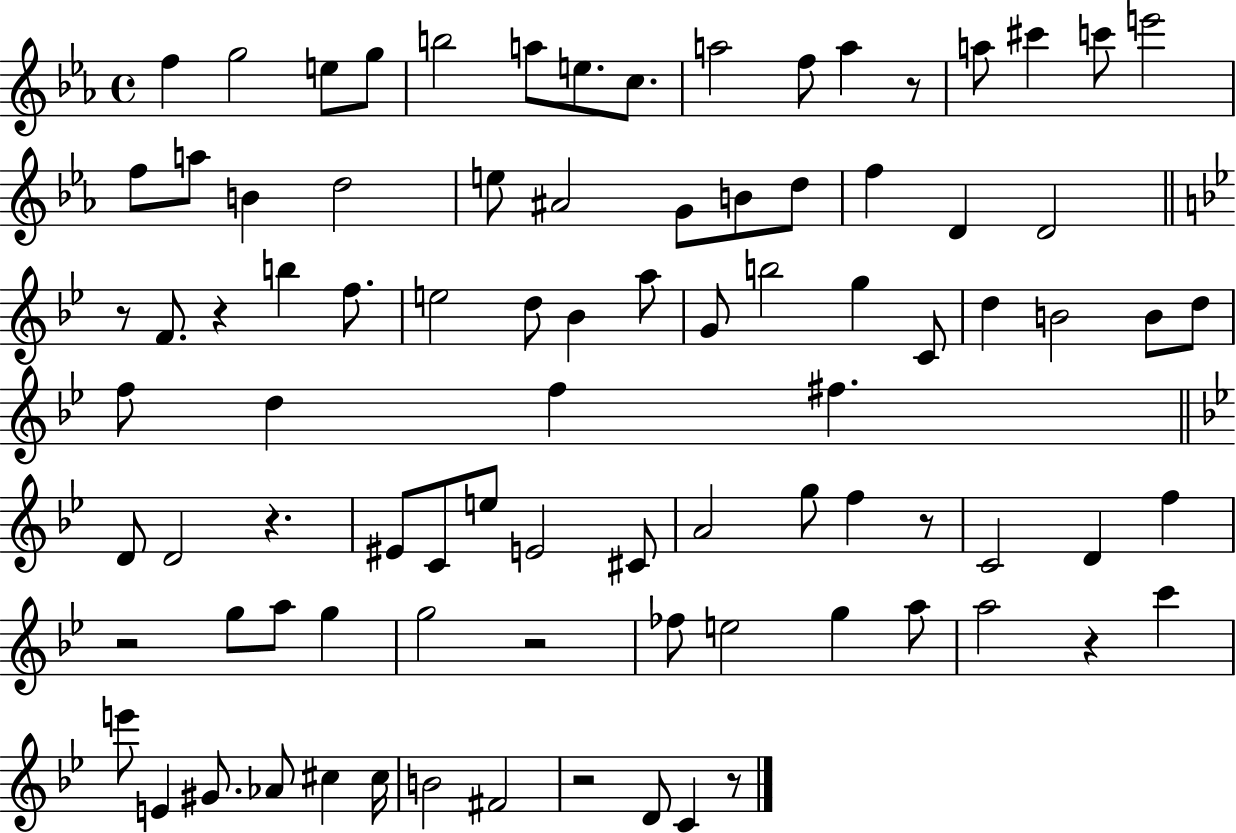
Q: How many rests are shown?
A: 10